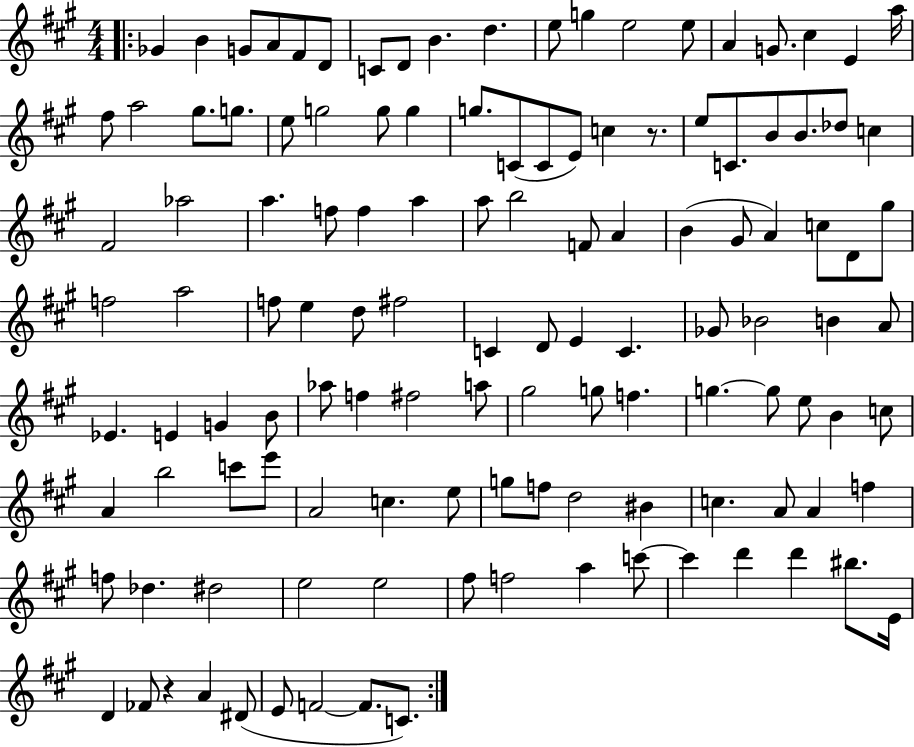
X:1
T:
M:4/4
L:1/8
K:A
|: _G2 B2 =G A F D | =C D B3 d3 | e =g2 e4 e | A2 =G3/2 c2 E2 a/2 |
f a4 g3/2 =g3/2 | e =g4 =g =g2 | =g3/2 (=C =C E) =c2 z3/2 | e =C3/2 B B3/2 _d =c2 |
F4 _a4 | a3 =f =f2 a2 | a b4 =F A2 | (B2 G A2) =c D g |
=f4 a4 | =f e2 d ^f4 | =C2 D E2 =C3 | _G _B4 =B2 A |
_E3 =E2 =G2 B | _a =f2 ^f4 =a | g4 =g =f3 | =g3- =g e B2 =c |
A2 b4 =c' e' | A4 =c3 e | =g =f d4 ^B2 | =c3 A A2 =f2 |
=f _d3 ^d4 | e4 e4 | f =f4 a2 =c'- | =c'2 d'2 d'2 ^b3/2 E/2 |
D2 _F z2 A2 (^D | E =F4- =F3/2 =C3/2) :|